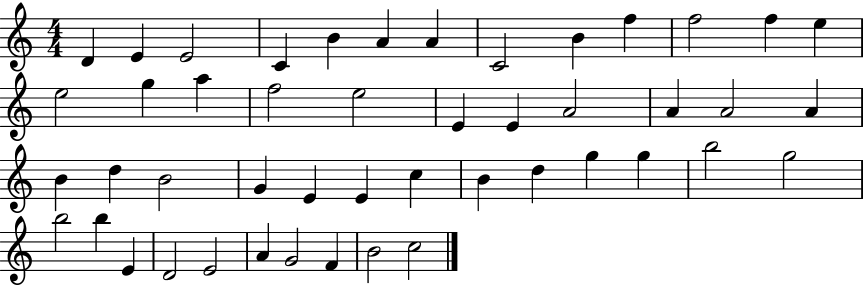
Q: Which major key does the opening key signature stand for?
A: C major